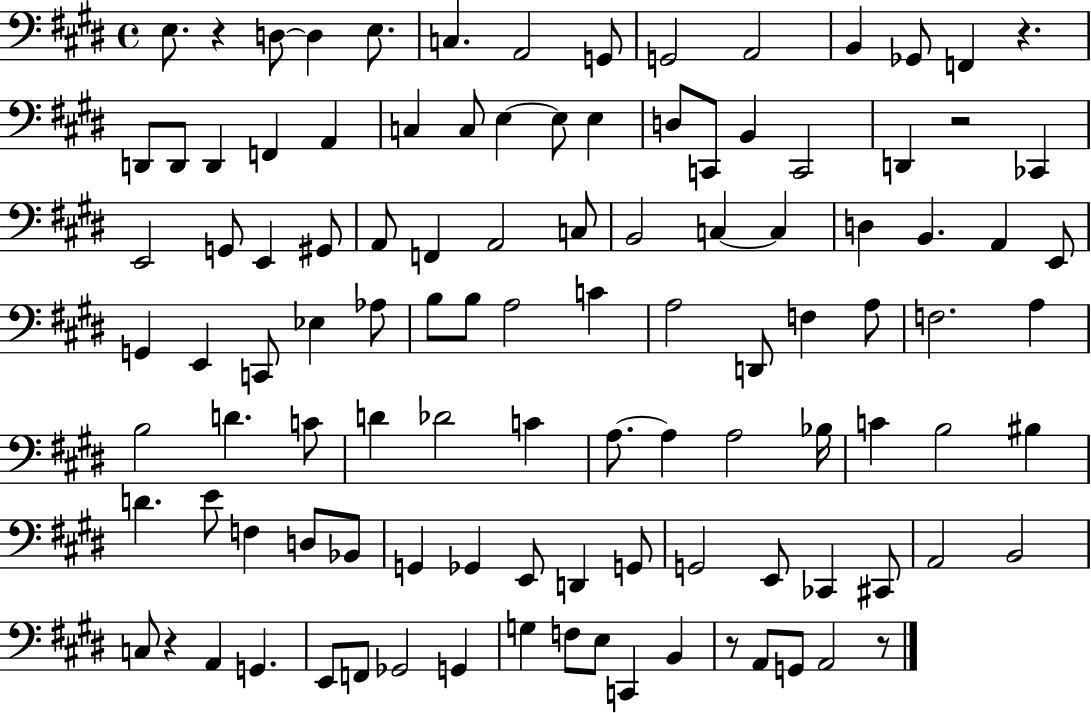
{
  \clef bass
  \time 4/4
  \defaultTimeSignature
  \key e \major
  e8. r4 d8~ d4 e8. | c4. a,2 g,8 | g,2 a,2 | b,4 ges,8 f,4 r4. | \break d,8 d,8 d,4 f,4 a,4 | c4 c8 e4~ e8 e4 | d8 c,8 b,4 c,2 | d,4 r2 ces,4 | \break e,2 g,8 e,4 gis,8 | a,8 f,4 a,2 c8 | b,2 c4~ c4 | d4 b,4. a,4 e,8 | \break g,4 e,4 c,8 ees4 aes8 | b8 b8 a2 c'4 | a2 d,8 f4 a8 | f2. a4 | \break b2 d'4. c'8 | d'4 des'2 c'4 | a8.~ a4 a2 bes16 | c'4 b2 bis4 | \break d'4. e'8 f4 d8 bes,8 | g,4 ges,4 e,8 d,4 g,8 | g,2 e,8 ces,4 cis,8 | a,2 b,2 | \break c8 r4 a,4 g,4. | e,8 f,8 ges,2 g,4 | g4 f8 e8 c,4 b,4 | r8 a,8 g,8 a,2 r8 | \break \bar "|."
}